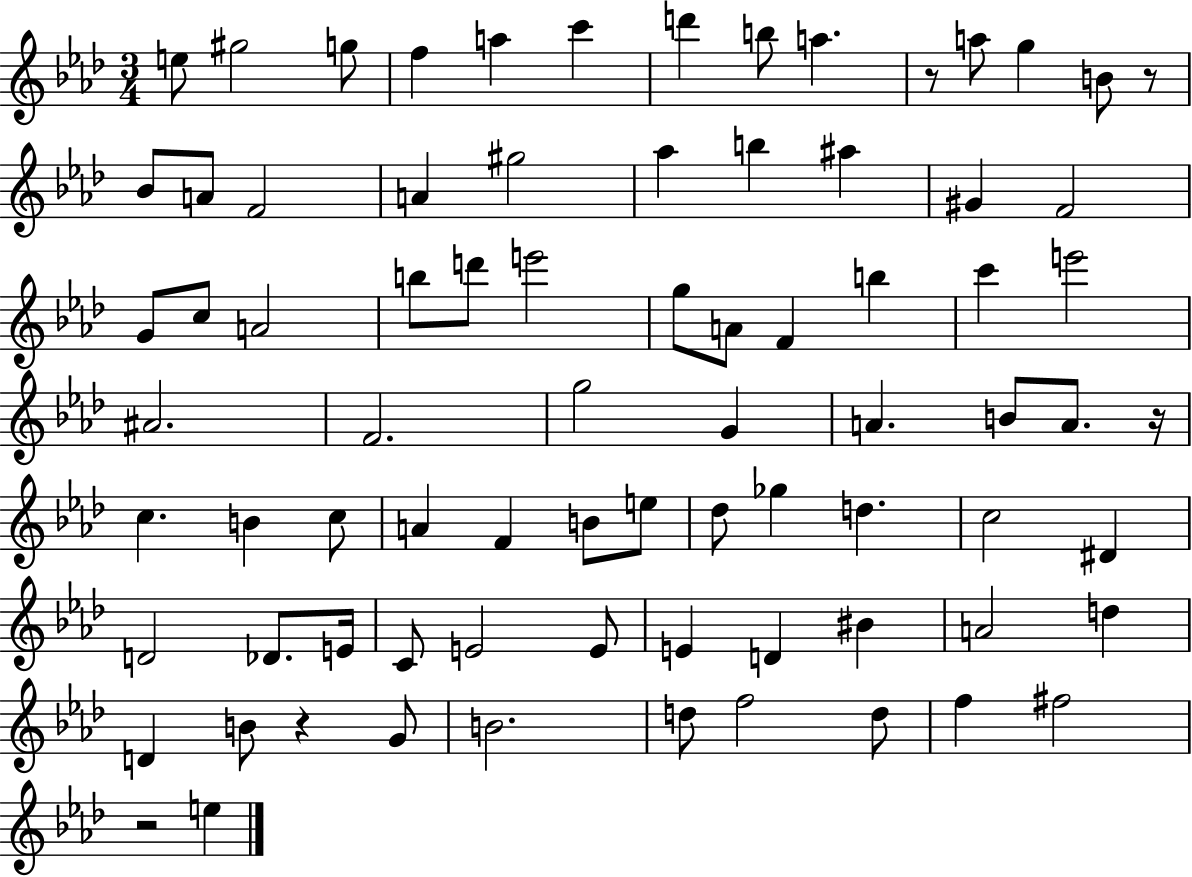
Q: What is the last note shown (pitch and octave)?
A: E5